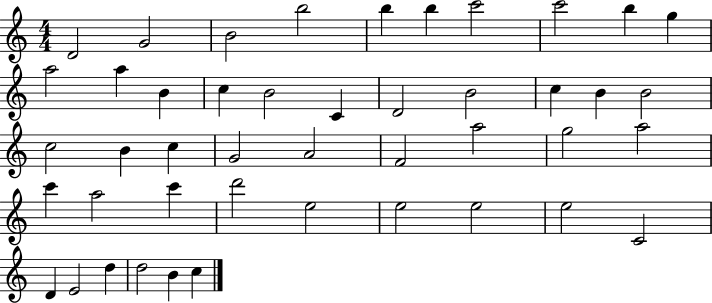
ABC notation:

X:1
T:
M:4/4
L:1/8
K:C
D4 G4 | B4 b4 | b2 b2 c'4 | c'4 b2 g2 |
a4 a2 B2 | c2 B4 C2 | D4 B4 | c2 B2 B4 |
c4 B2 c2 | G4 A4 | F4 a4 | g4 a4 |
c'2 a4 c'2 | d'4 e4 | e4 e4 | e4 C4 |
D2 E4 d2 | d4 B2 c2 |]